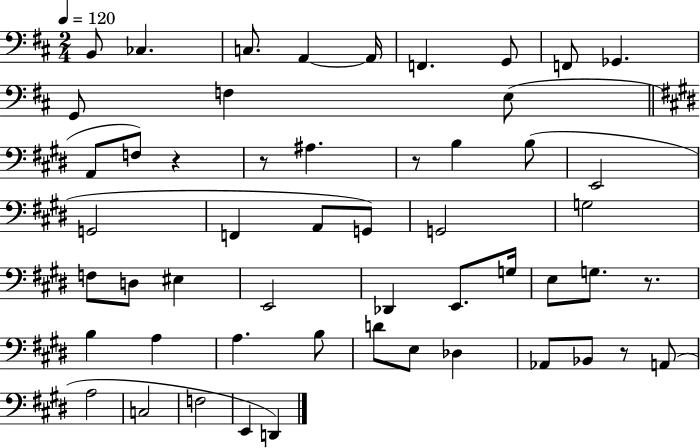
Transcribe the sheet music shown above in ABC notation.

X:1
T:
M:2/4
L:1/8
Q:1/4=120
K:D clef=bass
B,, _C,3 | =C,3/2 A,,2- A,,/2 | =F,,3 G,, | =F,, _G,,3 |
G,, =F,2 (E, ||
K:E clef=bass
A,, =F,) z2 | z ^A,3 | z B,2 (B, | E,,4 |
=G,,4 | =F,,2 A,, =G,,) | =G,,4 | =G,4 |
=F, =D, ^E,2 | E,,4 | _D,,2 E,,3/2 =G,/2 | E, =G,3/2 z3/2 |
B,2 A,2 | A,3 B, | =D E, _D,2 | _A,, _B,, z (=A,, |
A,4 | =C,4 | =F,4 | E,,2 =D,,2) |]